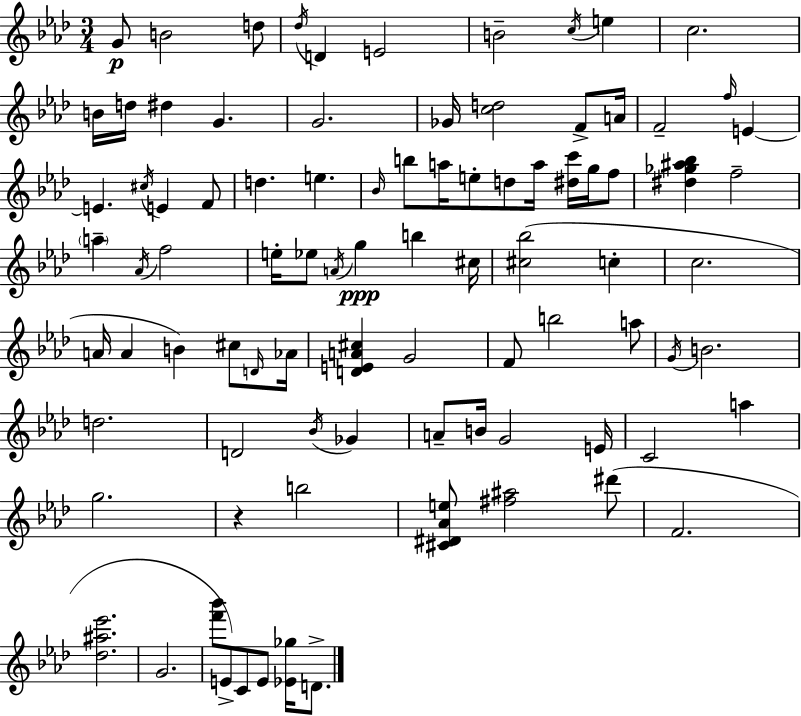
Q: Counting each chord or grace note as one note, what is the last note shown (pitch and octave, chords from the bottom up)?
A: D4